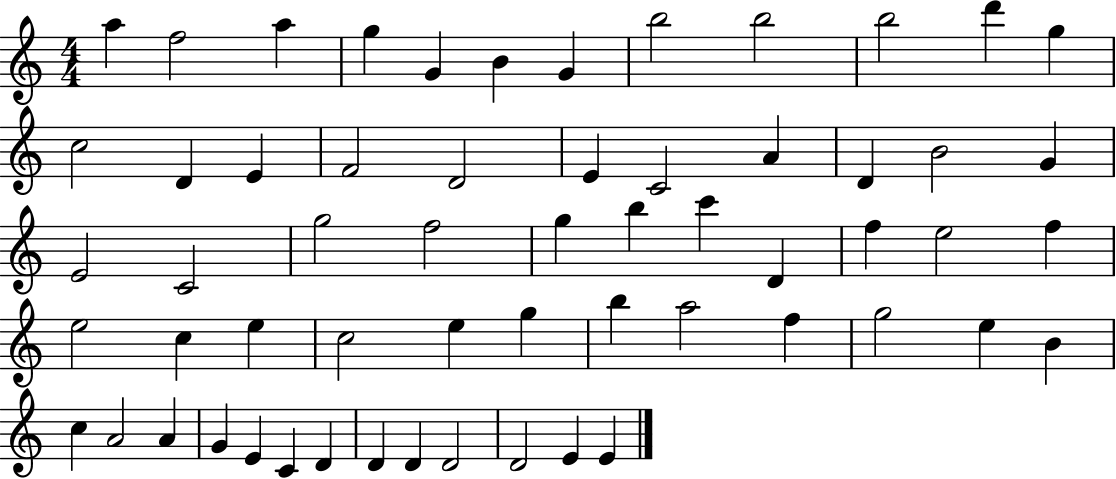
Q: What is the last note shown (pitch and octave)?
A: E4